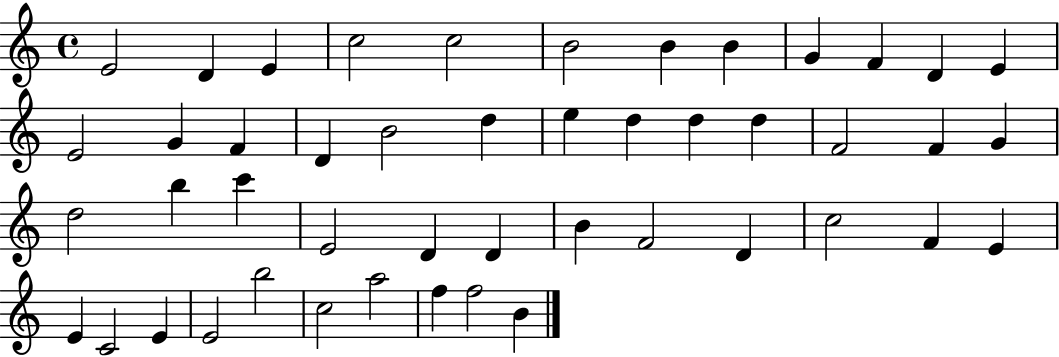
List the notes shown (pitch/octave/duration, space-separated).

E4/h D4/q E4/q C5/h C5/h B4/h B4/q B4/q G4/q F4/q D4/q E4/q E4/h G4/q F4/q D4/q B4/h D5/q E5/q D5/q D5/q D5/q F4/h F4/q G4/q D5/h B5/q C6/q E4/h D4/q D4/q B4/q F4/h D4/q C5/h F4/q E4/q E4/q C4/h E4/q E4/h B5/h C5/h A5/h F5/q F5/h B4/q